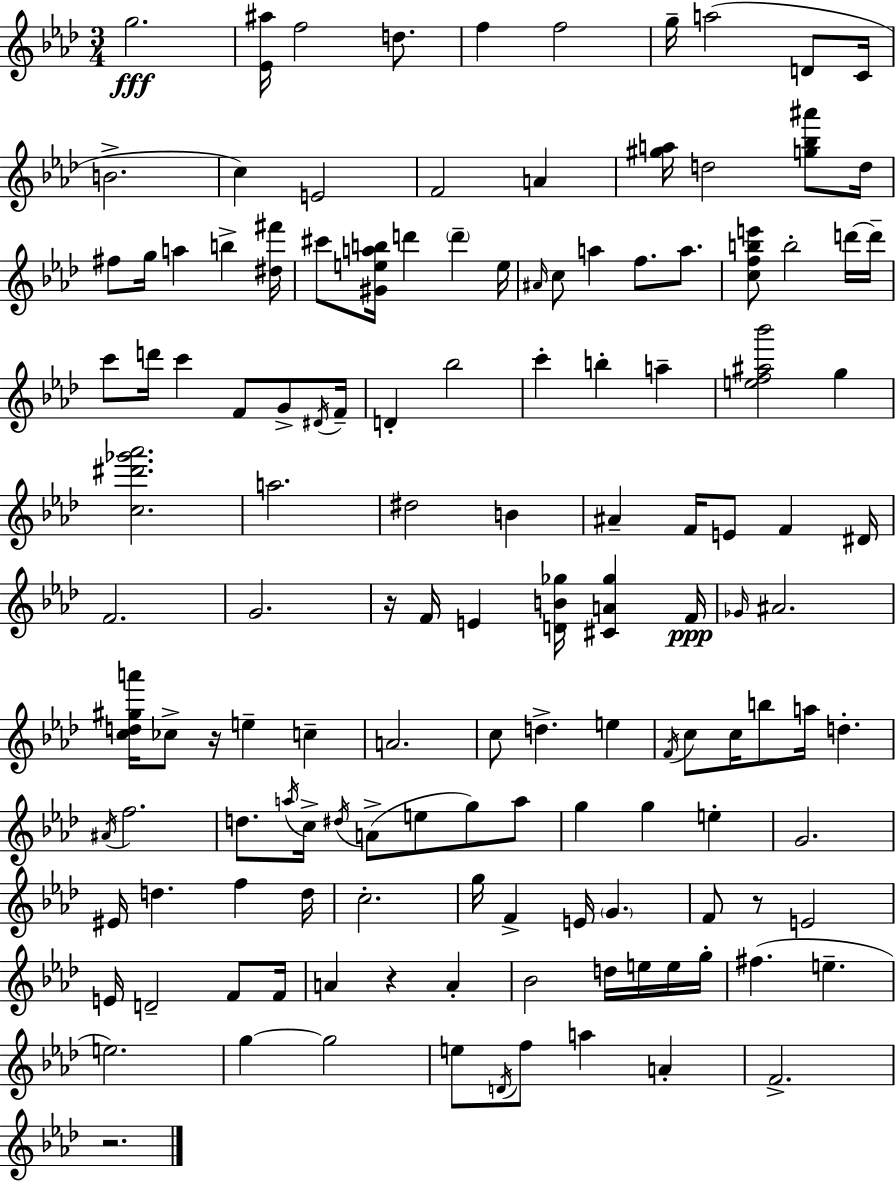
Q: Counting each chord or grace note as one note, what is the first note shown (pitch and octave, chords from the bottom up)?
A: G5